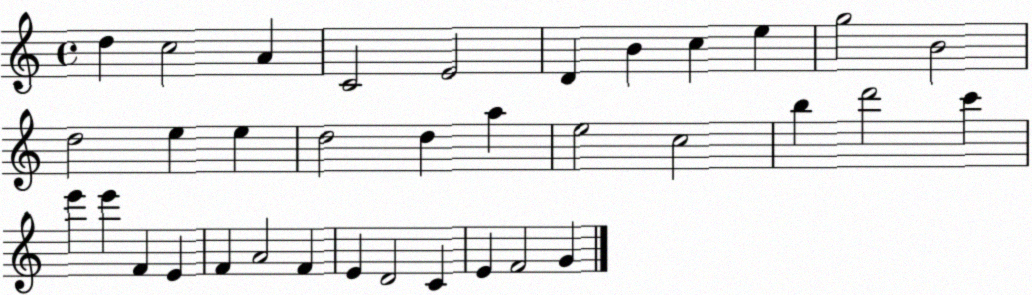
X:1
T:
M:C
L:1/8
K:C
d2 c4 A2 | C4 E4 | D2 B2 c2 e2 | g4 B4 |
d4 e2 e2 | d4 d2 a2 | e4 c4 | b2 d'4 c'2 |
e'2 e'2 F2 E2 | F2 A4 F2 | E2 D4 C2 | E2 F4 G2 |]